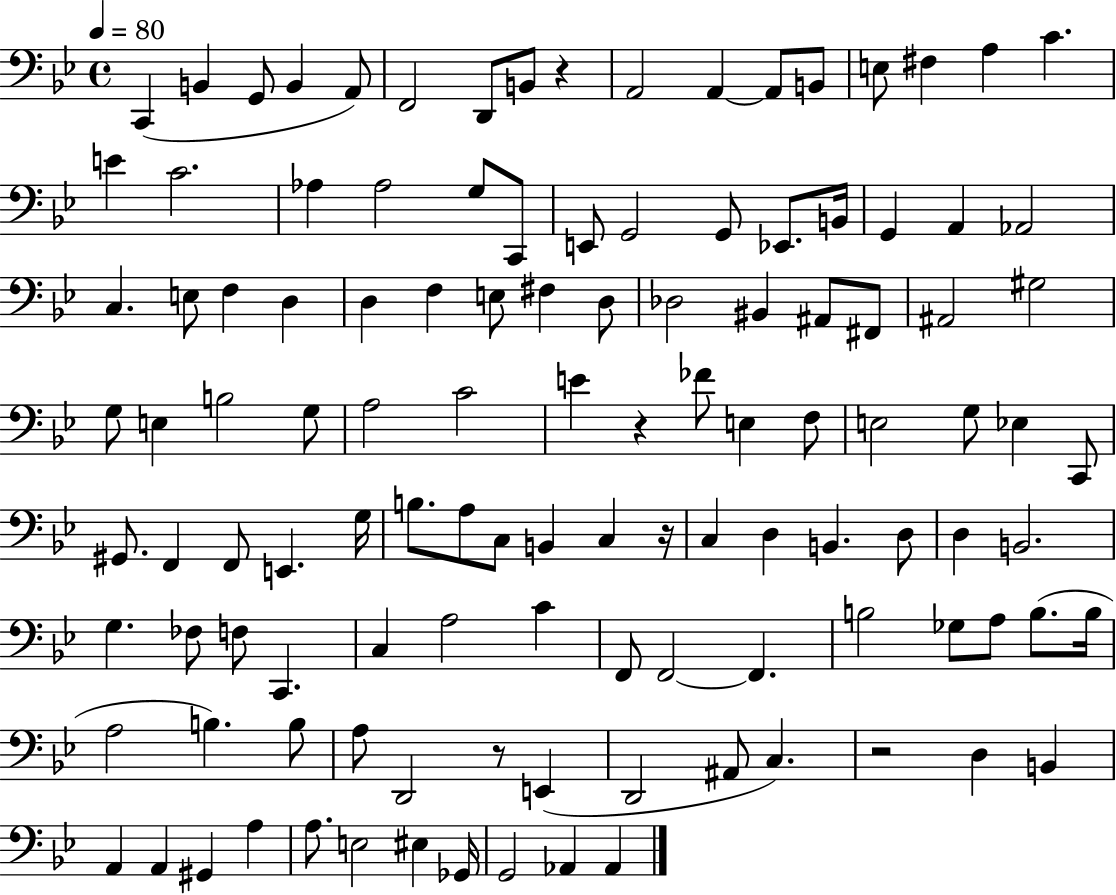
C2/q B2/q G2/e B2/q A2/e F2/h D2/e B2/e R/q A2/h A2/q A2/e B2/e E3/e F#3/q A3/q C4/q. E4/q C4/h. Ab3/q Ab3/h G3/e C2/e E2/e G2/h G2/e Eb2/e. B2/s G2/q A2/q Ab2/h C3/q. E3/e F3/q D3/q D3/q F3/q E3/e F#3/q D3/e Db3/h B#2/q A#2/e F#2/e A#2/h G#3/h G3/e E3/q B3/h G3/e A3/h C4/h E4/q R/q Fb4/e E3/q F3/e E3/h G3/e Eb3/q C2/e G#2/e. F2/q F2/e E2/q. G3/s B3/e. A3/e C3/e B2/q C3/q R/s C3/q D3/q B2/q. D3/e D3/q B2/h. G3/q. Fb3/e F3/e C2/q. C3/q A3/h C4/q F2/e F2/h F2/q. B3/h Gb3/e A3/e B3/e. B3/s A3/h B3/q. B3/e A3/e D2/h R/e E2/q D2/h A#2/e C3/q. R/h D3/q B2/q A2/q A2/q G#2/q A3/q A3/e. E3/h E#3/q Gb2/s G2/h Ab2/q Ab2/q